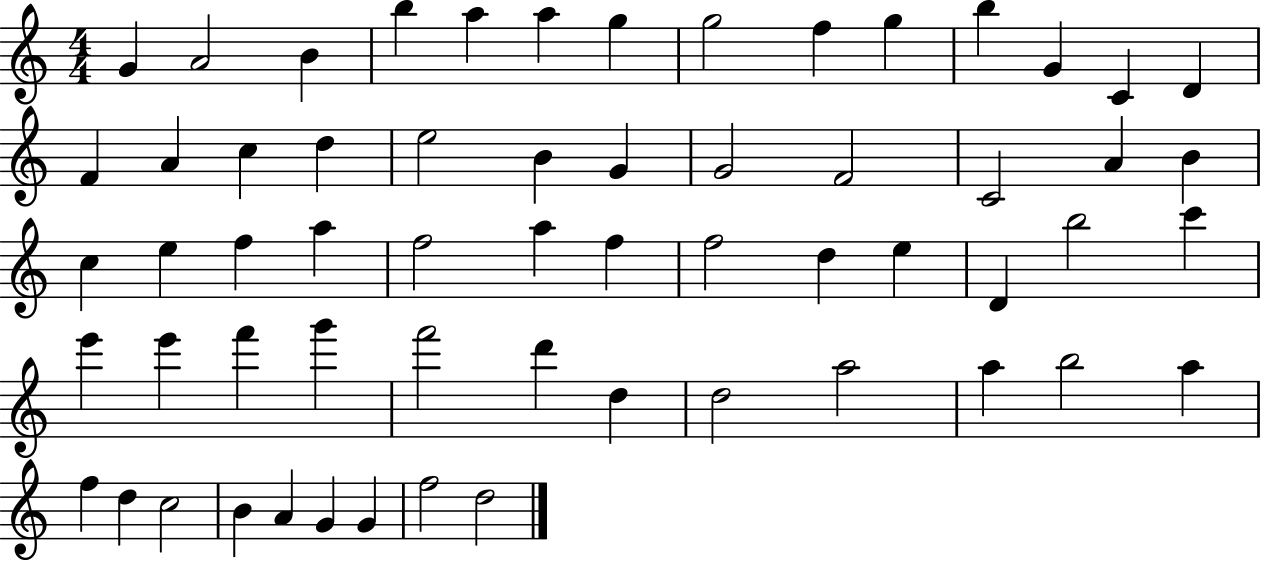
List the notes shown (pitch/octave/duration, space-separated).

G4/q A4/h B4/q B5/q A5/q A5/q G5/q G5/h F5/q G5/q B5/q G4/q C4/q D4/q F4/q A4/q C5/q D5/q E5/h B4/q G4/q G4/h F4/h C4/h A4/q B4/q C5/q E5/q F5/q A5/q F5/h A5/q F5/q F5/h D5/q E5/q D4/q B5/h C6/q E6/q E6/q F6/q G6/q F6/h D6/q D5/q D5/h A5/h A5/q B5/h A5/q F5/q D5/q C5/h B4/q A4/q G4/q G4/q F5/h D5/h